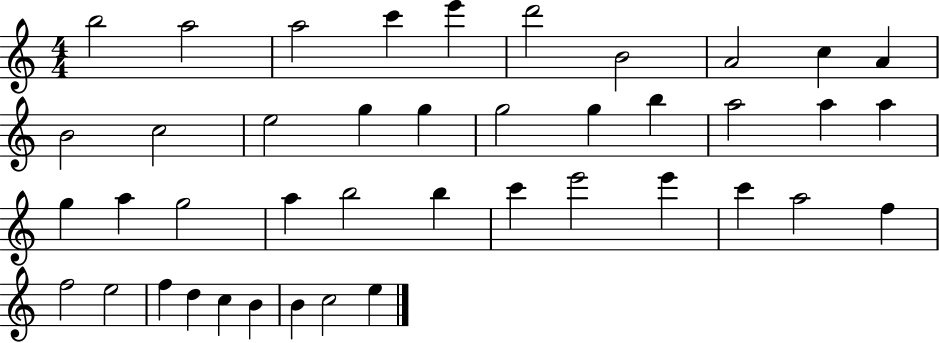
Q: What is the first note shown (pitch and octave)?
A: B5